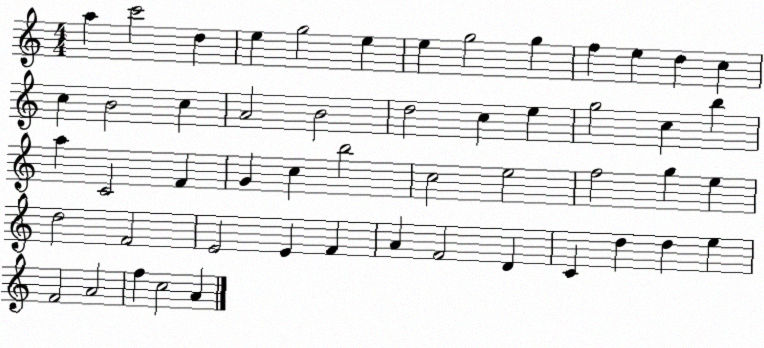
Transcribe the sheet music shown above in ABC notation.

X:1
T:
M:4/4
L:1/8
K:C
a2 c'4 d2 | e2 g4 e2 | e2 g4 g2 | f2 e2 d2 c2 |
c2 B4 c2 | A4 B4 | d4 c2 e2 | g4 c2 b2 |
a2 C4 F2 | G2 c2 b4 | c4 e4 | f4 g2 e2 |
d4 F4 | E4 E2 F2 | A2 F4 D2 | C2 d2 d2 e2 |
F4 A4 | f2 c4 A2 |]